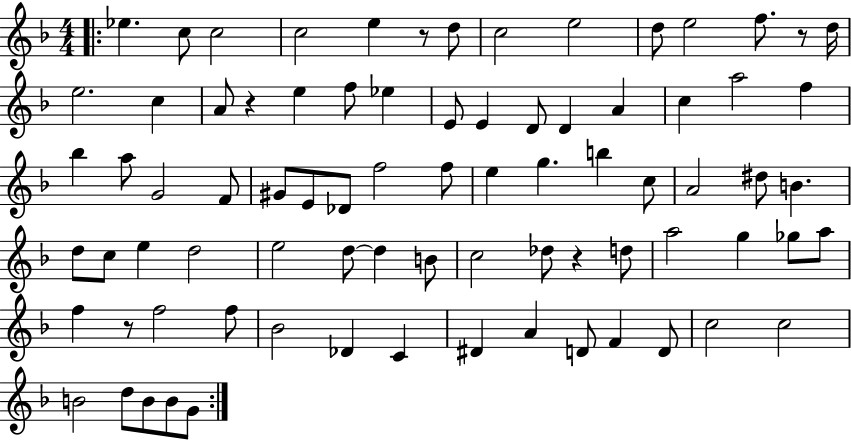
X:1
T:
M:4/4
L:1/8
K:F
|: _e3 c c4 | c4 e2 z d | c4 e4 | d e4 f3/2 z d/2 |
e6 c2 | A z2 e2 f _e2 | E E2 D D2 A2 | c2 a4 f2 |
b2 a G4 F | ^G E _D f4 f | e2 g3 =b2 c | A4 ^d =B3 |
d c e2 d4 | e4 d- d2 =B | c4 _d z2 =d | a4 g2 _g a |
f2 z f4 f | B4 _D2 C2 | ^D2 A2 =D F2 =D | c4 c4 |
=B4 d =B =B G :|